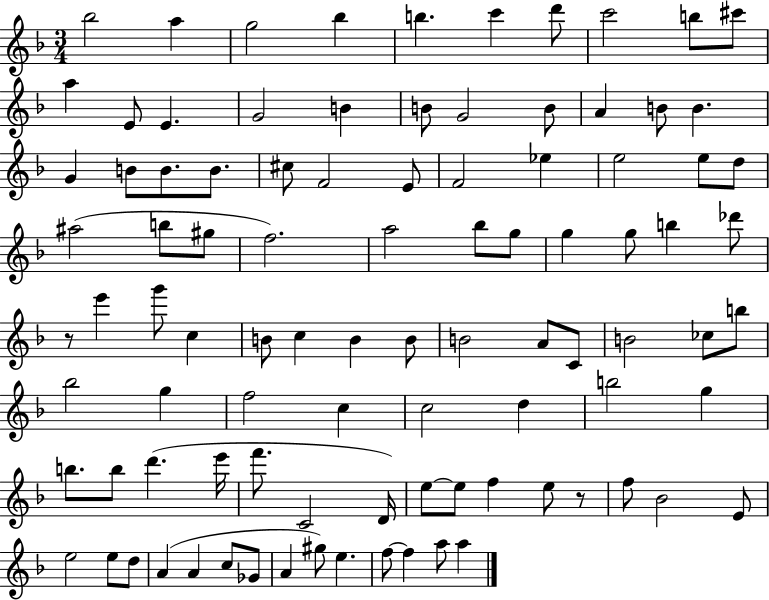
{
  \clef treble
  \numericTimeSignature
  \time 3/4
  \key f \major
  bes''2 a''4 | g''2 bes''4 | b''4. c'''4 d'''8 | c'''2 b''8 cis'''8 | \break a''4 e'8 e'4. | g'2 b'4 | b'8 g'2 b'8 | a'4 b'8 b'4. | \break g'4 b'8 b'8. b'8. | cis''8 f'2 e'8 | f'2 ees''4 | e''2 e''8 d''8 | \break ais''2( b''8 gis''8 | f''2.) | a''2 bes''8 g''8 | g''4 g''8 b''4 des'''8 | \break r8 e'''4 g'''8 c''4 | b'8 c''4 b'4 b'8 | b'2 a'8 c'8 | b'2 ces''8 b''8 | \break bes''2 g''4 | f''2 c''4 | c''2 d''4 | b''2 g''4 | \break b''8. b''8 d'''4.( e'''16 | f'''8. c'2 d'16) | e''8~ e''8 f''4 e''8 r8 | f''8 bes'2 e'8 | \break e''2 e''8 d''8 | a'4( a'4 c''8 ges'8 | a'4 gis''8) e''4. | f''8~ f''4 a''8 a''4 | \break \bar "|."
}